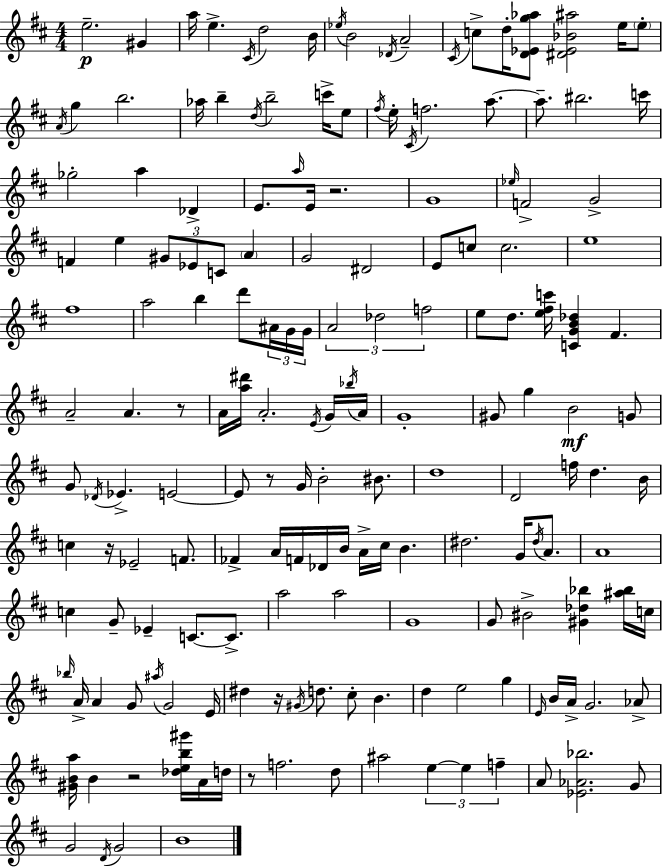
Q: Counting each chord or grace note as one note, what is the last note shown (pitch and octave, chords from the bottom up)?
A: B4